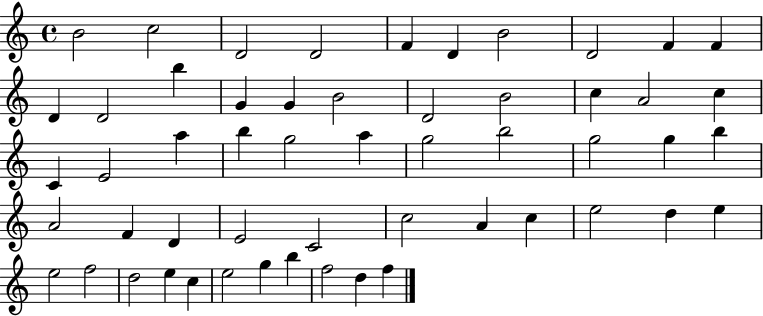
X:1
T:
M:C
L:1/8
K:C
B4 c4 | D4 D4 | F2 D2 B4 | D4 F2 F2 |
D2 D4 b2 | G2 G2 B4 | D4 B4 | c2 A4 c2 |
C2 E4 a2 | b2 g4 a2 | g4 b4 | g4 g2 b2 |
A4 F2 D2 | E4 C4 | c4 A2 c2 | e4 d2 e2 |
e4 f4 | d4 e2 c2 | e4 g2 b2 | f4 d2 f2 |]